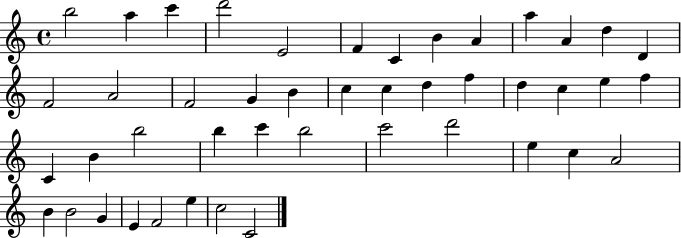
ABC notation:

X:1
T:
M:C
L:1/8
K:C
b4 a2 c'2 | d'4 E4 | F2 C2 B2 A2 | a2 A2 d2 D2 |
F4 A4 | F4 G2 B2 | c2 c2 d2 f2 | d2 c2 e2 f2 |
C2 B2 b4 | b2 c'2 b4 | c'4 d'4 | e2 c2 A4 |
B2 B4 G2 | E2 F4 e2 | c4 C4 |]